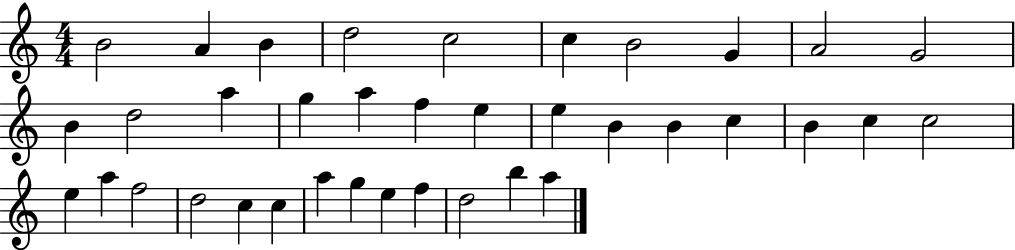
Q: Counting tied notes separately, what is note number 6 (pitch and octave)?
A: C5